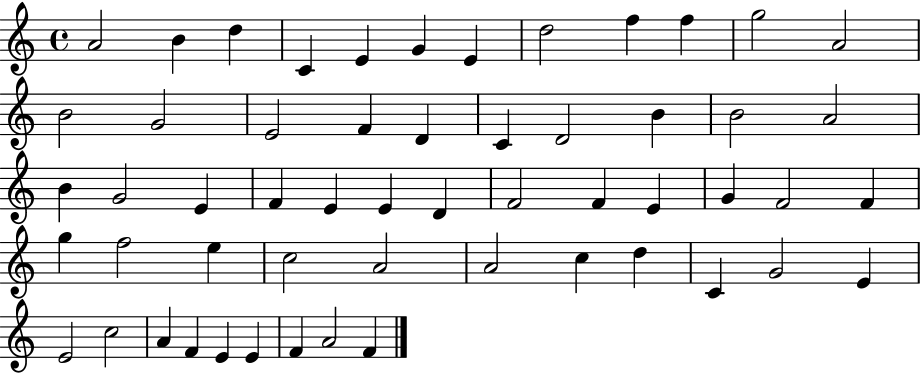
A4/h B4/q D5/q C4/q E4/q G4/q E4/q D5/h F5/q F5/q G5/h A4/h B4/h G4/h E4/h F4/q D4/q C4/q D4/h B4/q B4/h A4/h B4/q G4/h E4/q F4/q E4/q E4/q D4/q F4/h F4/q E4/q G4/q F4/h F4/q G5/q F5/h E5/q C5/h A4/h A4/h C5/q D5/q C4/q G4/h E4/q E4/h C5/h A4/q F4/q E4/q E4/q F4/q A4/h F4/q